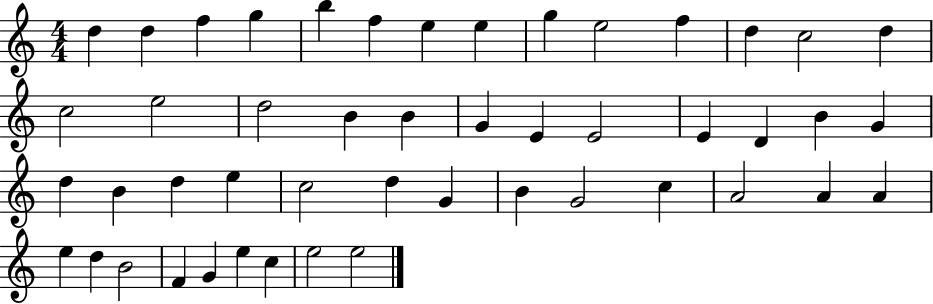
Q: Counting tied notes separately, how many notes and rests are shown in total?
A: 48